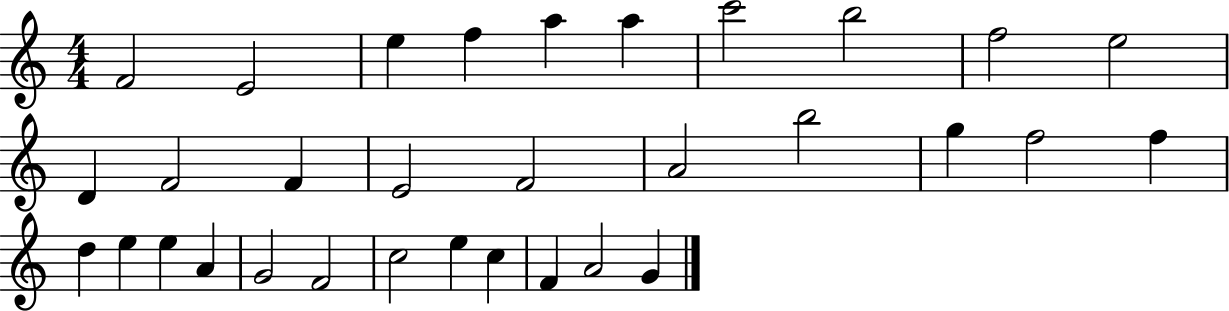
F4/h E4/h E5/q F5/q A5/q A5/q C6/h B5/h F5/h E5/h D4/q F4/h F4/q E4/h F4/h A4/h B5/h G5/q F5/h F5/q D5/q E5/q E5/q A4/q G4/h F4/h C5/h E5/q C5/q F4/q A4/h G4/q